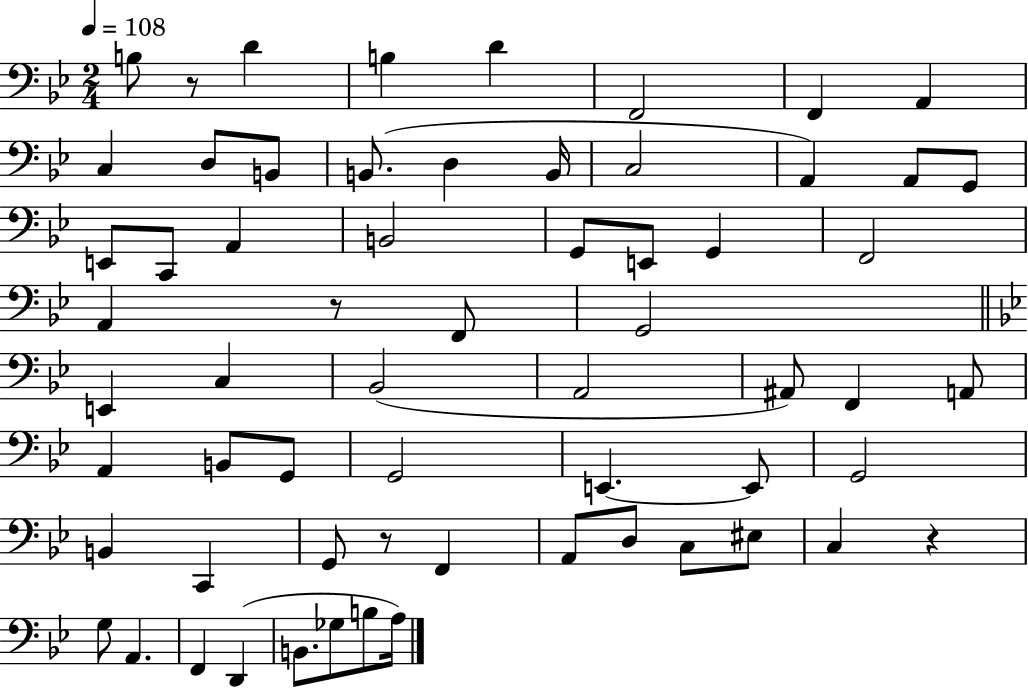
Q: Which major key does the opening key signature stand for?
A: Bb major